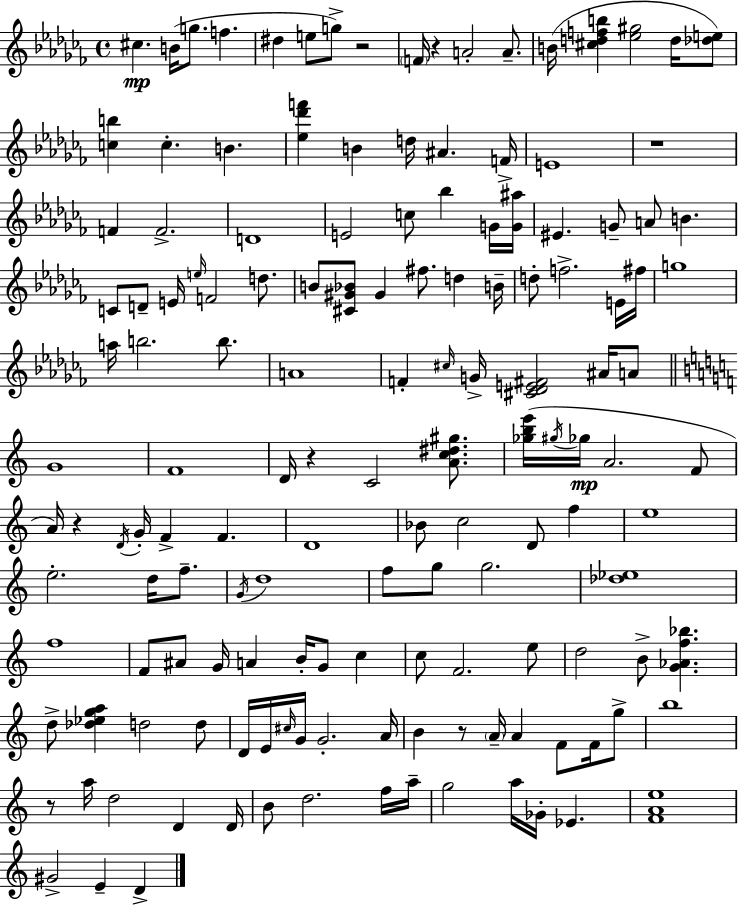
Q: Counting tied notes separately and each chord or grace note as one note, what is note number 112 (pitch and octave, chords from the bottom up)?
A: D4